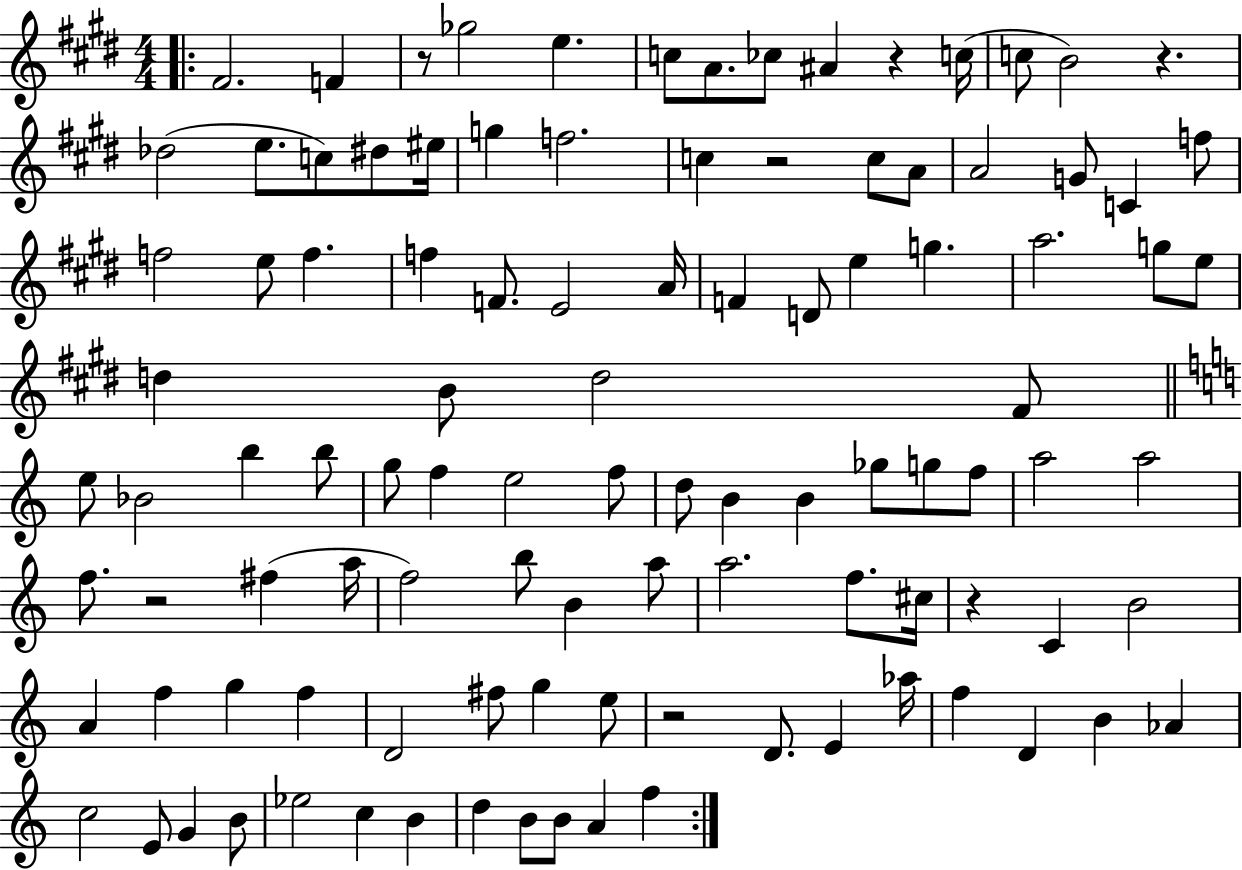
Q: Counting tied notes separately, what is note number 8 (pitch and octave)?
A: A#4